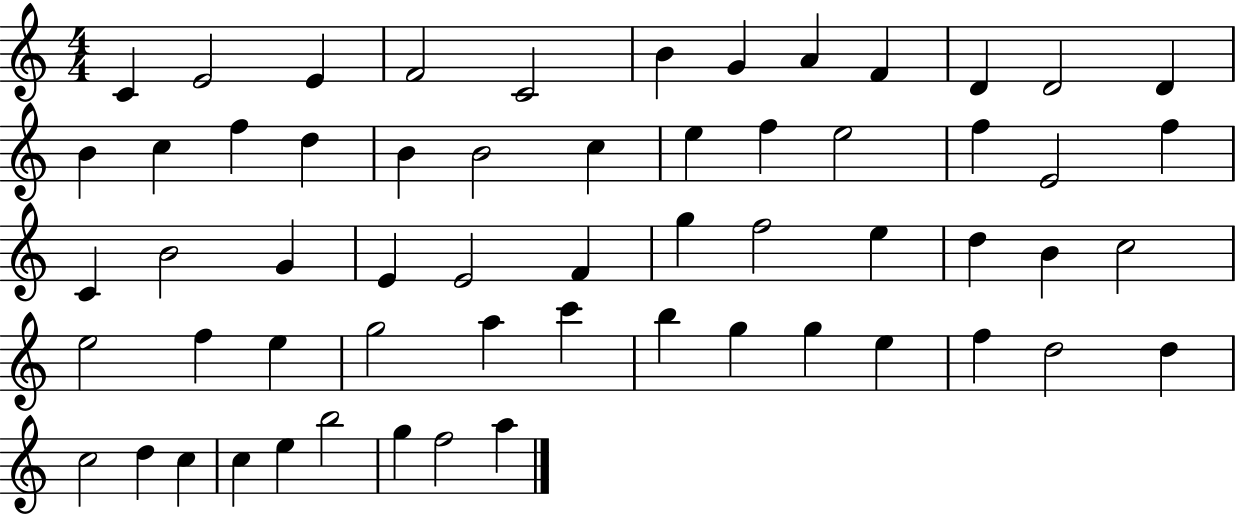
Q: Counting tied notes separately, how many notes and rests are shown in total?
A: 59